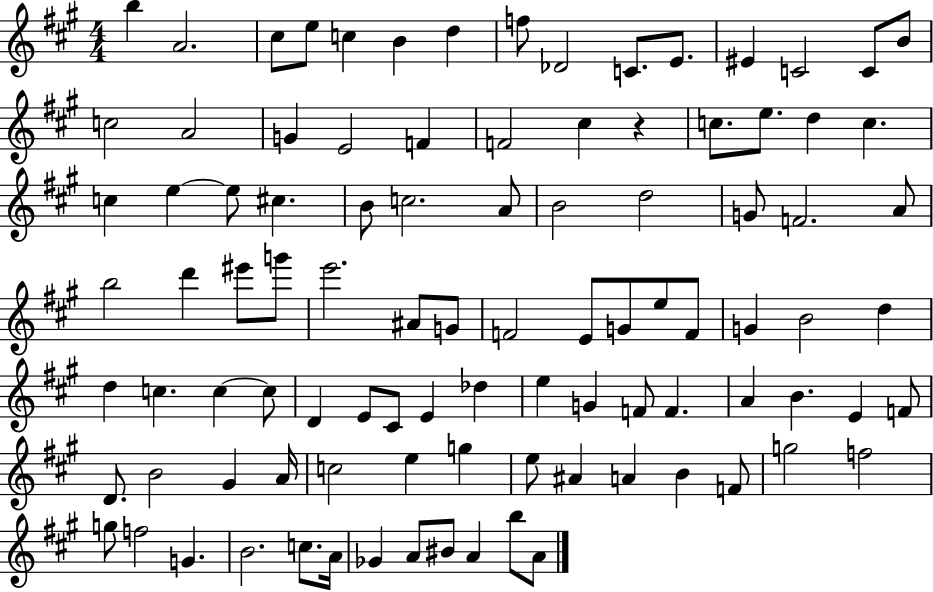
{
  \clef treble
  \numericTimeSignature
  \time 4/4
  \key a \major
  b''4 a'2. | cis''8 e''8 c''4 b'4 d''4 | f''8 des'2 c'8. e'8. | eis'4 c'2 c'8 b'8 | \break c''2 a'2 | g'4 e'2 f'4 | f'2 cis''4 r4 | c''8. e''8. d''4 c''4. | \break c''4 e''4~ e''8 cis''4. | b'8 c''2. a'8 | b'2 d''2 | g'8 f'2. a'8 | \break b''2 d'''4 eis'''8 g'''8 | e'''2. ais'8 g'8 | f'2 e'8 g'8 e''8 f'8 | g'4 b'2 d''4 | \break d''4 c''4. c''4~ c''8 | d'4 e'8 cis'8 e'4 des''4 | e''4 g'4 f'8 f'4. | a'4 b'4. e'4 f'8 | \break d'8. b'2 gis'4 a'16 | c''2 e''4 g''4 | e''8 ais'4 a'4 b'4 f'8 | g''2 f''2 | \break g''8 f''2 g'4. | b'2. c''8. a'16 | ges'4 a'8 bis'8 a'4 b''8 a'8 | \bar "|."
}